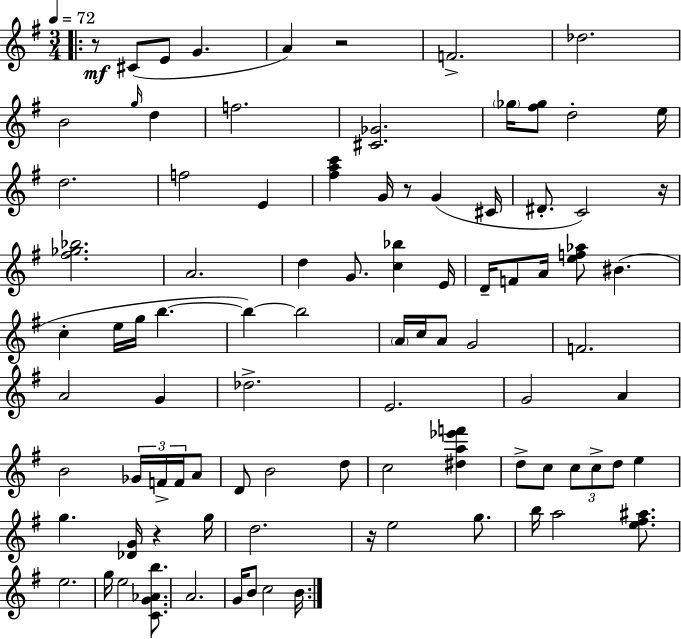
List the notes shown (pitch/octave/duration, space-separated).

R/e C#4/e E4/e G4/q. A4/q R/h F4/h. Db5/h. B4/h {G5/s} D5/q F5/h. [C#4,Gb4]/h. Gb5/s [F#5,Gb5]/e D5/h E5/s D5/h. F5/h E4/q [F#5,A5,C6]/q G4/s R/e G4/q C#4/s D#4/e. C4/h R/s [F#5,Gb5,Bb5]/h. A4/h. D5/q G4/e. [C5,Bb5]/q E4/s D4/s F4/e A4/s [E5,F5,Ab5]/e B#4/q. C5/q E5/s G5/s B5/q. B5/q B5/h A4/s C5/s A4/e G4/h F4/h. A4/h G4/q Db5/h. E4/h. G4/h A4/q B4/h 3(Gb4/s F4/s F4/s) A4/e D4/e B4/h D5/e C5/h [D#5,A5,Eb6,F6]/q D5/e C5/e 3(C5/e C5/e D5/e) E5/q G5/q. [Db4,G4]/s R/q G5/s D5/h. R/s E5/h G5/e. B5/s A5/h [E5,F#5,A#5]/e. E5/h. G5/s E5/h [C4,G4,Ab4,B5]/e. A4/h. G4/s B4/e C5/h B4/s